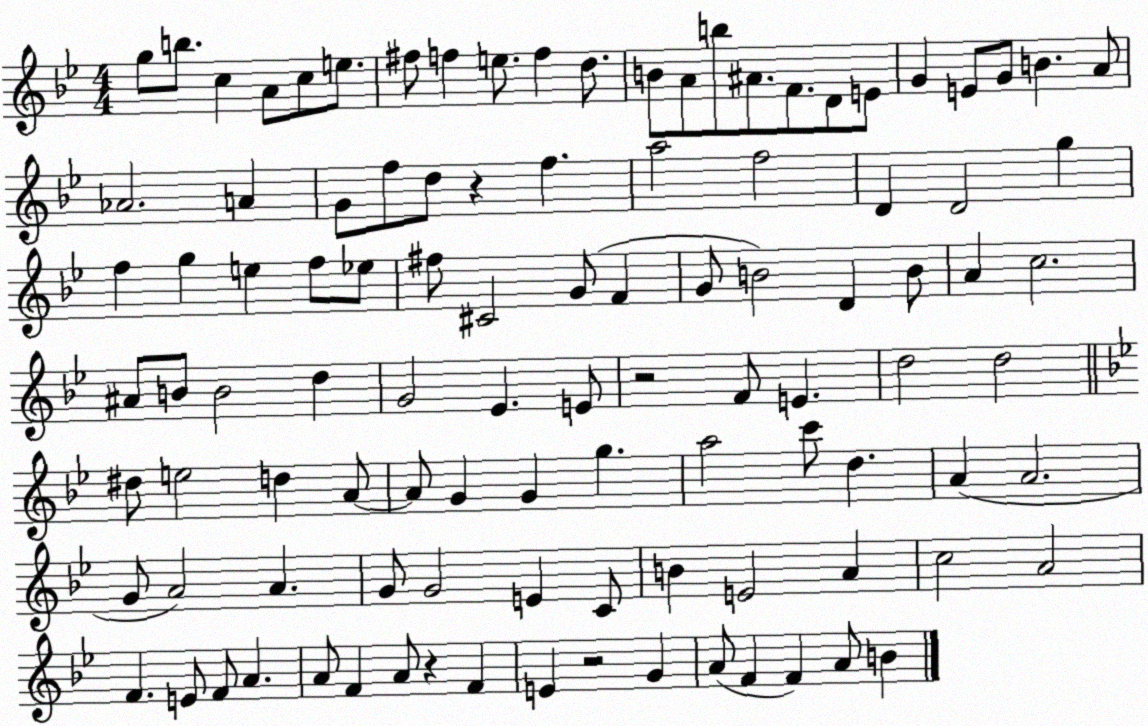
X:1
T:
M:4/4
L:1/8
K:Bb
g =b3/2 c2 A c =e3/2 | ^f =f2 =e3/2 =f2 d3/2 | =B A =b ^A3/2 F3/2 D =E | G2 =E G =B3 A |
_A6 =A2 | G f d z2 f3 | a4 f4 | D2 D4 g2 |
f2 g2 =e2 f _e | ^f ^C4 (G =F2 | G =B4) D2 =B | A2 c6 |
^A =B =B4 d2 | G4 E3 =E | z4 F =E3 | d4 d4 ||
K:Bb
^d =e4 =d2 A- | A G2 G2 g3 | a4 c' d3 | (A2 A6 |
G A4) A3 | G G4 =E2 C | =B2 =E4 A2 | c4 A4 |
F3 =E F A3 | A F2 A z2 F2 | =E2 z4 G2 | (A F2 F2) A =B2 |]